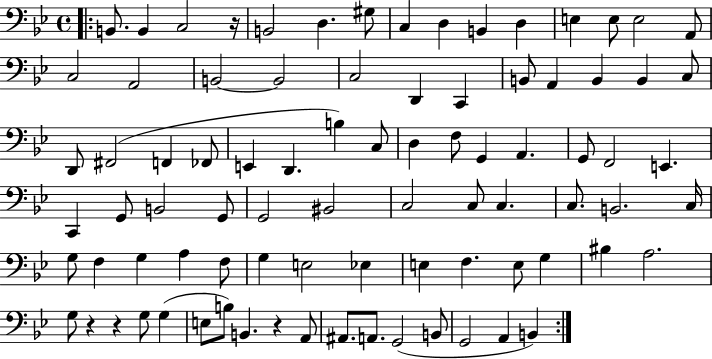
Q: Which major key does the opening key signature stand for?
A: Bb major